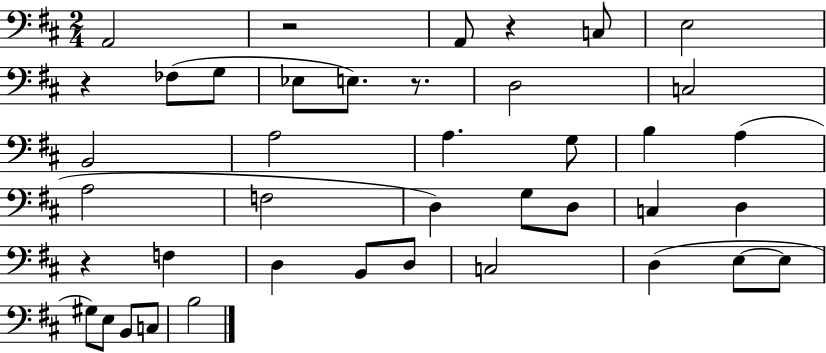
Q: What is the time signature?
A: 2/4